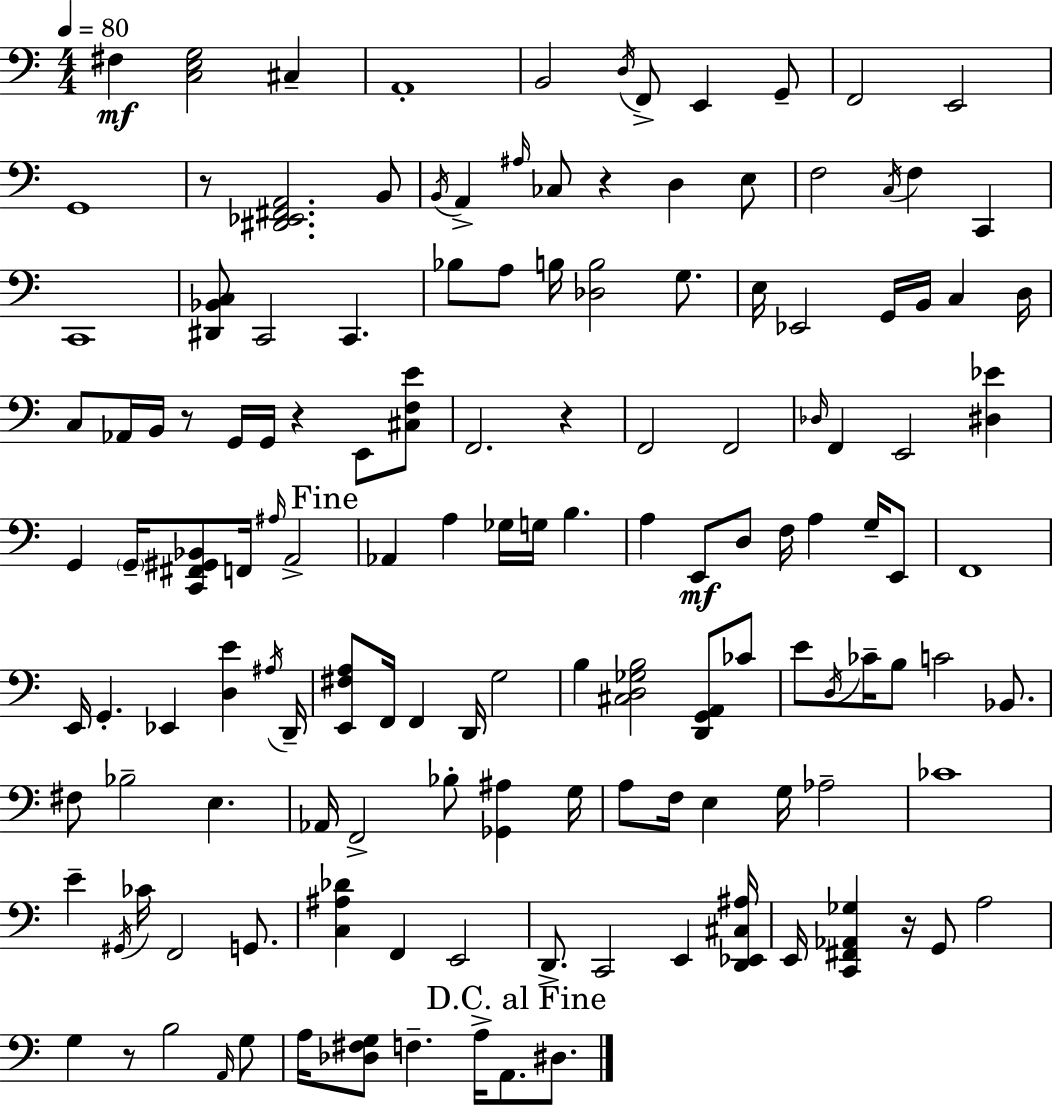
X:1
T:
M:4/4
L:1/8
Q:1/4=80
K:Am clef=bass
!mf!^F,2 [C,E,G,]4 !tenuto!^C,2 | .A,,8 | B,,4 {/D,/2} !accent!F,, E,,2 !tenuto!G,, | F,,4 E,,4 |
G,,8 | z [^D,,_E,,^F,,A,,]6 B,, | {/B,,/2} !accent!A,,2 {^A,/2} _C, z2 D,2 E, | F,4 {/C,/2} F,2 C,,2 |
C,,8 | [^D,,_B,,C,] C,,4 C,,3 | _B, A, =B,/2 [_D,=B,]4 G,3/2 | E,/2 _E,,4 G,,/2 B,,/2 C,2 D,/2 |
C, _A,,/2 B,,/2 z G,,/2 G,,/2 z2 E,, [^C,F,E] | F,,6 z2 | F,,4 F,,4 | {_D,/2} F,,2 E,,4 [^D,_E]2 |
G,,2 !tenuto!G,,/2 [C,,^F,,^G,,_B,,] =F,,/2 {^A,/2} !accent!=A,,4 "^Fine"| _A,,2 =A,2 _G,/2 =G,/2 B,3 | A,2 !mf!E,, D, F,/2 A,2 !tenuto!G,/2 E,, | F,,8 |
E,,/2 .G,,3 _E,,2 [D,=E]2 {/^A,/2} !tenuto!D,,/2 | [E,,^F,A,] =F,,/2 =F,,2 D,,/2 G,4 | B,2 [^C,D,_G,B,]4 [D,,=G,,A,,] _C | E {/D,/2} !tenuto!_C/2 B, =C4 _B,,3/2 |
^F, !tenuto!_B,4 E,3 | _A,,/2 !accent!F,,4 ._B, [_G,,^A,]2 =G,/2 | A, F,/2 E,2 G,/2 !tenuto!_A,4 | _C8 |
!tenuto!E2 {/^G,,/2} _C/2 F,,4 =G,,3/2 | [C,^A,_D]2 F,,2 E,,4 | !accent!D,,3/2 C,,4 E,,2 [D,,_E,,^C,^A,]/2 | E,,/2 [C,,^F,,_A,,_G,]2 z/2 =G,, =A,4 |
G,2 z B,4 {A,,/2} G, | A,/2 [_D,^F,G,] !tenuto!=F,3 !accent!A,/2 A,,3/2 ^D,3/2 "^D.C. al Fine"|]